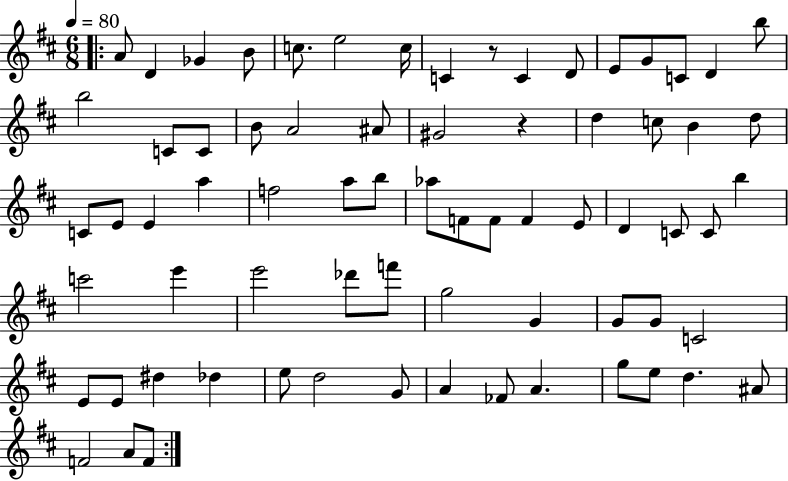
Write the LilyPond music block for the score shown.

{
  \clef treble
  \numericTimeSignature
  \time 6/8
  \key d \major
  \tempo 4 = 80
  \repeat volta 2 { \bar ".|:" a'8 d'4 ges'4 b'8 | c''8. e''2 c''16 | c'4 r8 c'4 d'8 | e'8 g'8 c'8 d'4 b''8 | \break b''2 c'8 c'8 | b'8 a'2 ais'8 | gis'2 r4 | d''4 c''8 b'4 d''8 | \break c'8 e'8 e'4 a''4 | f''2 a''8 b''8 | aes''8 f'8 f'8 f'4 e'8 | d'4 c'8 c'8 b''4 | \break c'''2 e'''4 | e'''2 des'''8 f'''8 | g''2 g'4 | g'8 g'8 c'2 | \break e'8 e'8 dis''4 des''4 | e''8 d''2 g'8 | a'4 fes'8 a'4. | g''8 e''8 d''4. ais'8 | \break f'2 a'8 f'8 | }
}